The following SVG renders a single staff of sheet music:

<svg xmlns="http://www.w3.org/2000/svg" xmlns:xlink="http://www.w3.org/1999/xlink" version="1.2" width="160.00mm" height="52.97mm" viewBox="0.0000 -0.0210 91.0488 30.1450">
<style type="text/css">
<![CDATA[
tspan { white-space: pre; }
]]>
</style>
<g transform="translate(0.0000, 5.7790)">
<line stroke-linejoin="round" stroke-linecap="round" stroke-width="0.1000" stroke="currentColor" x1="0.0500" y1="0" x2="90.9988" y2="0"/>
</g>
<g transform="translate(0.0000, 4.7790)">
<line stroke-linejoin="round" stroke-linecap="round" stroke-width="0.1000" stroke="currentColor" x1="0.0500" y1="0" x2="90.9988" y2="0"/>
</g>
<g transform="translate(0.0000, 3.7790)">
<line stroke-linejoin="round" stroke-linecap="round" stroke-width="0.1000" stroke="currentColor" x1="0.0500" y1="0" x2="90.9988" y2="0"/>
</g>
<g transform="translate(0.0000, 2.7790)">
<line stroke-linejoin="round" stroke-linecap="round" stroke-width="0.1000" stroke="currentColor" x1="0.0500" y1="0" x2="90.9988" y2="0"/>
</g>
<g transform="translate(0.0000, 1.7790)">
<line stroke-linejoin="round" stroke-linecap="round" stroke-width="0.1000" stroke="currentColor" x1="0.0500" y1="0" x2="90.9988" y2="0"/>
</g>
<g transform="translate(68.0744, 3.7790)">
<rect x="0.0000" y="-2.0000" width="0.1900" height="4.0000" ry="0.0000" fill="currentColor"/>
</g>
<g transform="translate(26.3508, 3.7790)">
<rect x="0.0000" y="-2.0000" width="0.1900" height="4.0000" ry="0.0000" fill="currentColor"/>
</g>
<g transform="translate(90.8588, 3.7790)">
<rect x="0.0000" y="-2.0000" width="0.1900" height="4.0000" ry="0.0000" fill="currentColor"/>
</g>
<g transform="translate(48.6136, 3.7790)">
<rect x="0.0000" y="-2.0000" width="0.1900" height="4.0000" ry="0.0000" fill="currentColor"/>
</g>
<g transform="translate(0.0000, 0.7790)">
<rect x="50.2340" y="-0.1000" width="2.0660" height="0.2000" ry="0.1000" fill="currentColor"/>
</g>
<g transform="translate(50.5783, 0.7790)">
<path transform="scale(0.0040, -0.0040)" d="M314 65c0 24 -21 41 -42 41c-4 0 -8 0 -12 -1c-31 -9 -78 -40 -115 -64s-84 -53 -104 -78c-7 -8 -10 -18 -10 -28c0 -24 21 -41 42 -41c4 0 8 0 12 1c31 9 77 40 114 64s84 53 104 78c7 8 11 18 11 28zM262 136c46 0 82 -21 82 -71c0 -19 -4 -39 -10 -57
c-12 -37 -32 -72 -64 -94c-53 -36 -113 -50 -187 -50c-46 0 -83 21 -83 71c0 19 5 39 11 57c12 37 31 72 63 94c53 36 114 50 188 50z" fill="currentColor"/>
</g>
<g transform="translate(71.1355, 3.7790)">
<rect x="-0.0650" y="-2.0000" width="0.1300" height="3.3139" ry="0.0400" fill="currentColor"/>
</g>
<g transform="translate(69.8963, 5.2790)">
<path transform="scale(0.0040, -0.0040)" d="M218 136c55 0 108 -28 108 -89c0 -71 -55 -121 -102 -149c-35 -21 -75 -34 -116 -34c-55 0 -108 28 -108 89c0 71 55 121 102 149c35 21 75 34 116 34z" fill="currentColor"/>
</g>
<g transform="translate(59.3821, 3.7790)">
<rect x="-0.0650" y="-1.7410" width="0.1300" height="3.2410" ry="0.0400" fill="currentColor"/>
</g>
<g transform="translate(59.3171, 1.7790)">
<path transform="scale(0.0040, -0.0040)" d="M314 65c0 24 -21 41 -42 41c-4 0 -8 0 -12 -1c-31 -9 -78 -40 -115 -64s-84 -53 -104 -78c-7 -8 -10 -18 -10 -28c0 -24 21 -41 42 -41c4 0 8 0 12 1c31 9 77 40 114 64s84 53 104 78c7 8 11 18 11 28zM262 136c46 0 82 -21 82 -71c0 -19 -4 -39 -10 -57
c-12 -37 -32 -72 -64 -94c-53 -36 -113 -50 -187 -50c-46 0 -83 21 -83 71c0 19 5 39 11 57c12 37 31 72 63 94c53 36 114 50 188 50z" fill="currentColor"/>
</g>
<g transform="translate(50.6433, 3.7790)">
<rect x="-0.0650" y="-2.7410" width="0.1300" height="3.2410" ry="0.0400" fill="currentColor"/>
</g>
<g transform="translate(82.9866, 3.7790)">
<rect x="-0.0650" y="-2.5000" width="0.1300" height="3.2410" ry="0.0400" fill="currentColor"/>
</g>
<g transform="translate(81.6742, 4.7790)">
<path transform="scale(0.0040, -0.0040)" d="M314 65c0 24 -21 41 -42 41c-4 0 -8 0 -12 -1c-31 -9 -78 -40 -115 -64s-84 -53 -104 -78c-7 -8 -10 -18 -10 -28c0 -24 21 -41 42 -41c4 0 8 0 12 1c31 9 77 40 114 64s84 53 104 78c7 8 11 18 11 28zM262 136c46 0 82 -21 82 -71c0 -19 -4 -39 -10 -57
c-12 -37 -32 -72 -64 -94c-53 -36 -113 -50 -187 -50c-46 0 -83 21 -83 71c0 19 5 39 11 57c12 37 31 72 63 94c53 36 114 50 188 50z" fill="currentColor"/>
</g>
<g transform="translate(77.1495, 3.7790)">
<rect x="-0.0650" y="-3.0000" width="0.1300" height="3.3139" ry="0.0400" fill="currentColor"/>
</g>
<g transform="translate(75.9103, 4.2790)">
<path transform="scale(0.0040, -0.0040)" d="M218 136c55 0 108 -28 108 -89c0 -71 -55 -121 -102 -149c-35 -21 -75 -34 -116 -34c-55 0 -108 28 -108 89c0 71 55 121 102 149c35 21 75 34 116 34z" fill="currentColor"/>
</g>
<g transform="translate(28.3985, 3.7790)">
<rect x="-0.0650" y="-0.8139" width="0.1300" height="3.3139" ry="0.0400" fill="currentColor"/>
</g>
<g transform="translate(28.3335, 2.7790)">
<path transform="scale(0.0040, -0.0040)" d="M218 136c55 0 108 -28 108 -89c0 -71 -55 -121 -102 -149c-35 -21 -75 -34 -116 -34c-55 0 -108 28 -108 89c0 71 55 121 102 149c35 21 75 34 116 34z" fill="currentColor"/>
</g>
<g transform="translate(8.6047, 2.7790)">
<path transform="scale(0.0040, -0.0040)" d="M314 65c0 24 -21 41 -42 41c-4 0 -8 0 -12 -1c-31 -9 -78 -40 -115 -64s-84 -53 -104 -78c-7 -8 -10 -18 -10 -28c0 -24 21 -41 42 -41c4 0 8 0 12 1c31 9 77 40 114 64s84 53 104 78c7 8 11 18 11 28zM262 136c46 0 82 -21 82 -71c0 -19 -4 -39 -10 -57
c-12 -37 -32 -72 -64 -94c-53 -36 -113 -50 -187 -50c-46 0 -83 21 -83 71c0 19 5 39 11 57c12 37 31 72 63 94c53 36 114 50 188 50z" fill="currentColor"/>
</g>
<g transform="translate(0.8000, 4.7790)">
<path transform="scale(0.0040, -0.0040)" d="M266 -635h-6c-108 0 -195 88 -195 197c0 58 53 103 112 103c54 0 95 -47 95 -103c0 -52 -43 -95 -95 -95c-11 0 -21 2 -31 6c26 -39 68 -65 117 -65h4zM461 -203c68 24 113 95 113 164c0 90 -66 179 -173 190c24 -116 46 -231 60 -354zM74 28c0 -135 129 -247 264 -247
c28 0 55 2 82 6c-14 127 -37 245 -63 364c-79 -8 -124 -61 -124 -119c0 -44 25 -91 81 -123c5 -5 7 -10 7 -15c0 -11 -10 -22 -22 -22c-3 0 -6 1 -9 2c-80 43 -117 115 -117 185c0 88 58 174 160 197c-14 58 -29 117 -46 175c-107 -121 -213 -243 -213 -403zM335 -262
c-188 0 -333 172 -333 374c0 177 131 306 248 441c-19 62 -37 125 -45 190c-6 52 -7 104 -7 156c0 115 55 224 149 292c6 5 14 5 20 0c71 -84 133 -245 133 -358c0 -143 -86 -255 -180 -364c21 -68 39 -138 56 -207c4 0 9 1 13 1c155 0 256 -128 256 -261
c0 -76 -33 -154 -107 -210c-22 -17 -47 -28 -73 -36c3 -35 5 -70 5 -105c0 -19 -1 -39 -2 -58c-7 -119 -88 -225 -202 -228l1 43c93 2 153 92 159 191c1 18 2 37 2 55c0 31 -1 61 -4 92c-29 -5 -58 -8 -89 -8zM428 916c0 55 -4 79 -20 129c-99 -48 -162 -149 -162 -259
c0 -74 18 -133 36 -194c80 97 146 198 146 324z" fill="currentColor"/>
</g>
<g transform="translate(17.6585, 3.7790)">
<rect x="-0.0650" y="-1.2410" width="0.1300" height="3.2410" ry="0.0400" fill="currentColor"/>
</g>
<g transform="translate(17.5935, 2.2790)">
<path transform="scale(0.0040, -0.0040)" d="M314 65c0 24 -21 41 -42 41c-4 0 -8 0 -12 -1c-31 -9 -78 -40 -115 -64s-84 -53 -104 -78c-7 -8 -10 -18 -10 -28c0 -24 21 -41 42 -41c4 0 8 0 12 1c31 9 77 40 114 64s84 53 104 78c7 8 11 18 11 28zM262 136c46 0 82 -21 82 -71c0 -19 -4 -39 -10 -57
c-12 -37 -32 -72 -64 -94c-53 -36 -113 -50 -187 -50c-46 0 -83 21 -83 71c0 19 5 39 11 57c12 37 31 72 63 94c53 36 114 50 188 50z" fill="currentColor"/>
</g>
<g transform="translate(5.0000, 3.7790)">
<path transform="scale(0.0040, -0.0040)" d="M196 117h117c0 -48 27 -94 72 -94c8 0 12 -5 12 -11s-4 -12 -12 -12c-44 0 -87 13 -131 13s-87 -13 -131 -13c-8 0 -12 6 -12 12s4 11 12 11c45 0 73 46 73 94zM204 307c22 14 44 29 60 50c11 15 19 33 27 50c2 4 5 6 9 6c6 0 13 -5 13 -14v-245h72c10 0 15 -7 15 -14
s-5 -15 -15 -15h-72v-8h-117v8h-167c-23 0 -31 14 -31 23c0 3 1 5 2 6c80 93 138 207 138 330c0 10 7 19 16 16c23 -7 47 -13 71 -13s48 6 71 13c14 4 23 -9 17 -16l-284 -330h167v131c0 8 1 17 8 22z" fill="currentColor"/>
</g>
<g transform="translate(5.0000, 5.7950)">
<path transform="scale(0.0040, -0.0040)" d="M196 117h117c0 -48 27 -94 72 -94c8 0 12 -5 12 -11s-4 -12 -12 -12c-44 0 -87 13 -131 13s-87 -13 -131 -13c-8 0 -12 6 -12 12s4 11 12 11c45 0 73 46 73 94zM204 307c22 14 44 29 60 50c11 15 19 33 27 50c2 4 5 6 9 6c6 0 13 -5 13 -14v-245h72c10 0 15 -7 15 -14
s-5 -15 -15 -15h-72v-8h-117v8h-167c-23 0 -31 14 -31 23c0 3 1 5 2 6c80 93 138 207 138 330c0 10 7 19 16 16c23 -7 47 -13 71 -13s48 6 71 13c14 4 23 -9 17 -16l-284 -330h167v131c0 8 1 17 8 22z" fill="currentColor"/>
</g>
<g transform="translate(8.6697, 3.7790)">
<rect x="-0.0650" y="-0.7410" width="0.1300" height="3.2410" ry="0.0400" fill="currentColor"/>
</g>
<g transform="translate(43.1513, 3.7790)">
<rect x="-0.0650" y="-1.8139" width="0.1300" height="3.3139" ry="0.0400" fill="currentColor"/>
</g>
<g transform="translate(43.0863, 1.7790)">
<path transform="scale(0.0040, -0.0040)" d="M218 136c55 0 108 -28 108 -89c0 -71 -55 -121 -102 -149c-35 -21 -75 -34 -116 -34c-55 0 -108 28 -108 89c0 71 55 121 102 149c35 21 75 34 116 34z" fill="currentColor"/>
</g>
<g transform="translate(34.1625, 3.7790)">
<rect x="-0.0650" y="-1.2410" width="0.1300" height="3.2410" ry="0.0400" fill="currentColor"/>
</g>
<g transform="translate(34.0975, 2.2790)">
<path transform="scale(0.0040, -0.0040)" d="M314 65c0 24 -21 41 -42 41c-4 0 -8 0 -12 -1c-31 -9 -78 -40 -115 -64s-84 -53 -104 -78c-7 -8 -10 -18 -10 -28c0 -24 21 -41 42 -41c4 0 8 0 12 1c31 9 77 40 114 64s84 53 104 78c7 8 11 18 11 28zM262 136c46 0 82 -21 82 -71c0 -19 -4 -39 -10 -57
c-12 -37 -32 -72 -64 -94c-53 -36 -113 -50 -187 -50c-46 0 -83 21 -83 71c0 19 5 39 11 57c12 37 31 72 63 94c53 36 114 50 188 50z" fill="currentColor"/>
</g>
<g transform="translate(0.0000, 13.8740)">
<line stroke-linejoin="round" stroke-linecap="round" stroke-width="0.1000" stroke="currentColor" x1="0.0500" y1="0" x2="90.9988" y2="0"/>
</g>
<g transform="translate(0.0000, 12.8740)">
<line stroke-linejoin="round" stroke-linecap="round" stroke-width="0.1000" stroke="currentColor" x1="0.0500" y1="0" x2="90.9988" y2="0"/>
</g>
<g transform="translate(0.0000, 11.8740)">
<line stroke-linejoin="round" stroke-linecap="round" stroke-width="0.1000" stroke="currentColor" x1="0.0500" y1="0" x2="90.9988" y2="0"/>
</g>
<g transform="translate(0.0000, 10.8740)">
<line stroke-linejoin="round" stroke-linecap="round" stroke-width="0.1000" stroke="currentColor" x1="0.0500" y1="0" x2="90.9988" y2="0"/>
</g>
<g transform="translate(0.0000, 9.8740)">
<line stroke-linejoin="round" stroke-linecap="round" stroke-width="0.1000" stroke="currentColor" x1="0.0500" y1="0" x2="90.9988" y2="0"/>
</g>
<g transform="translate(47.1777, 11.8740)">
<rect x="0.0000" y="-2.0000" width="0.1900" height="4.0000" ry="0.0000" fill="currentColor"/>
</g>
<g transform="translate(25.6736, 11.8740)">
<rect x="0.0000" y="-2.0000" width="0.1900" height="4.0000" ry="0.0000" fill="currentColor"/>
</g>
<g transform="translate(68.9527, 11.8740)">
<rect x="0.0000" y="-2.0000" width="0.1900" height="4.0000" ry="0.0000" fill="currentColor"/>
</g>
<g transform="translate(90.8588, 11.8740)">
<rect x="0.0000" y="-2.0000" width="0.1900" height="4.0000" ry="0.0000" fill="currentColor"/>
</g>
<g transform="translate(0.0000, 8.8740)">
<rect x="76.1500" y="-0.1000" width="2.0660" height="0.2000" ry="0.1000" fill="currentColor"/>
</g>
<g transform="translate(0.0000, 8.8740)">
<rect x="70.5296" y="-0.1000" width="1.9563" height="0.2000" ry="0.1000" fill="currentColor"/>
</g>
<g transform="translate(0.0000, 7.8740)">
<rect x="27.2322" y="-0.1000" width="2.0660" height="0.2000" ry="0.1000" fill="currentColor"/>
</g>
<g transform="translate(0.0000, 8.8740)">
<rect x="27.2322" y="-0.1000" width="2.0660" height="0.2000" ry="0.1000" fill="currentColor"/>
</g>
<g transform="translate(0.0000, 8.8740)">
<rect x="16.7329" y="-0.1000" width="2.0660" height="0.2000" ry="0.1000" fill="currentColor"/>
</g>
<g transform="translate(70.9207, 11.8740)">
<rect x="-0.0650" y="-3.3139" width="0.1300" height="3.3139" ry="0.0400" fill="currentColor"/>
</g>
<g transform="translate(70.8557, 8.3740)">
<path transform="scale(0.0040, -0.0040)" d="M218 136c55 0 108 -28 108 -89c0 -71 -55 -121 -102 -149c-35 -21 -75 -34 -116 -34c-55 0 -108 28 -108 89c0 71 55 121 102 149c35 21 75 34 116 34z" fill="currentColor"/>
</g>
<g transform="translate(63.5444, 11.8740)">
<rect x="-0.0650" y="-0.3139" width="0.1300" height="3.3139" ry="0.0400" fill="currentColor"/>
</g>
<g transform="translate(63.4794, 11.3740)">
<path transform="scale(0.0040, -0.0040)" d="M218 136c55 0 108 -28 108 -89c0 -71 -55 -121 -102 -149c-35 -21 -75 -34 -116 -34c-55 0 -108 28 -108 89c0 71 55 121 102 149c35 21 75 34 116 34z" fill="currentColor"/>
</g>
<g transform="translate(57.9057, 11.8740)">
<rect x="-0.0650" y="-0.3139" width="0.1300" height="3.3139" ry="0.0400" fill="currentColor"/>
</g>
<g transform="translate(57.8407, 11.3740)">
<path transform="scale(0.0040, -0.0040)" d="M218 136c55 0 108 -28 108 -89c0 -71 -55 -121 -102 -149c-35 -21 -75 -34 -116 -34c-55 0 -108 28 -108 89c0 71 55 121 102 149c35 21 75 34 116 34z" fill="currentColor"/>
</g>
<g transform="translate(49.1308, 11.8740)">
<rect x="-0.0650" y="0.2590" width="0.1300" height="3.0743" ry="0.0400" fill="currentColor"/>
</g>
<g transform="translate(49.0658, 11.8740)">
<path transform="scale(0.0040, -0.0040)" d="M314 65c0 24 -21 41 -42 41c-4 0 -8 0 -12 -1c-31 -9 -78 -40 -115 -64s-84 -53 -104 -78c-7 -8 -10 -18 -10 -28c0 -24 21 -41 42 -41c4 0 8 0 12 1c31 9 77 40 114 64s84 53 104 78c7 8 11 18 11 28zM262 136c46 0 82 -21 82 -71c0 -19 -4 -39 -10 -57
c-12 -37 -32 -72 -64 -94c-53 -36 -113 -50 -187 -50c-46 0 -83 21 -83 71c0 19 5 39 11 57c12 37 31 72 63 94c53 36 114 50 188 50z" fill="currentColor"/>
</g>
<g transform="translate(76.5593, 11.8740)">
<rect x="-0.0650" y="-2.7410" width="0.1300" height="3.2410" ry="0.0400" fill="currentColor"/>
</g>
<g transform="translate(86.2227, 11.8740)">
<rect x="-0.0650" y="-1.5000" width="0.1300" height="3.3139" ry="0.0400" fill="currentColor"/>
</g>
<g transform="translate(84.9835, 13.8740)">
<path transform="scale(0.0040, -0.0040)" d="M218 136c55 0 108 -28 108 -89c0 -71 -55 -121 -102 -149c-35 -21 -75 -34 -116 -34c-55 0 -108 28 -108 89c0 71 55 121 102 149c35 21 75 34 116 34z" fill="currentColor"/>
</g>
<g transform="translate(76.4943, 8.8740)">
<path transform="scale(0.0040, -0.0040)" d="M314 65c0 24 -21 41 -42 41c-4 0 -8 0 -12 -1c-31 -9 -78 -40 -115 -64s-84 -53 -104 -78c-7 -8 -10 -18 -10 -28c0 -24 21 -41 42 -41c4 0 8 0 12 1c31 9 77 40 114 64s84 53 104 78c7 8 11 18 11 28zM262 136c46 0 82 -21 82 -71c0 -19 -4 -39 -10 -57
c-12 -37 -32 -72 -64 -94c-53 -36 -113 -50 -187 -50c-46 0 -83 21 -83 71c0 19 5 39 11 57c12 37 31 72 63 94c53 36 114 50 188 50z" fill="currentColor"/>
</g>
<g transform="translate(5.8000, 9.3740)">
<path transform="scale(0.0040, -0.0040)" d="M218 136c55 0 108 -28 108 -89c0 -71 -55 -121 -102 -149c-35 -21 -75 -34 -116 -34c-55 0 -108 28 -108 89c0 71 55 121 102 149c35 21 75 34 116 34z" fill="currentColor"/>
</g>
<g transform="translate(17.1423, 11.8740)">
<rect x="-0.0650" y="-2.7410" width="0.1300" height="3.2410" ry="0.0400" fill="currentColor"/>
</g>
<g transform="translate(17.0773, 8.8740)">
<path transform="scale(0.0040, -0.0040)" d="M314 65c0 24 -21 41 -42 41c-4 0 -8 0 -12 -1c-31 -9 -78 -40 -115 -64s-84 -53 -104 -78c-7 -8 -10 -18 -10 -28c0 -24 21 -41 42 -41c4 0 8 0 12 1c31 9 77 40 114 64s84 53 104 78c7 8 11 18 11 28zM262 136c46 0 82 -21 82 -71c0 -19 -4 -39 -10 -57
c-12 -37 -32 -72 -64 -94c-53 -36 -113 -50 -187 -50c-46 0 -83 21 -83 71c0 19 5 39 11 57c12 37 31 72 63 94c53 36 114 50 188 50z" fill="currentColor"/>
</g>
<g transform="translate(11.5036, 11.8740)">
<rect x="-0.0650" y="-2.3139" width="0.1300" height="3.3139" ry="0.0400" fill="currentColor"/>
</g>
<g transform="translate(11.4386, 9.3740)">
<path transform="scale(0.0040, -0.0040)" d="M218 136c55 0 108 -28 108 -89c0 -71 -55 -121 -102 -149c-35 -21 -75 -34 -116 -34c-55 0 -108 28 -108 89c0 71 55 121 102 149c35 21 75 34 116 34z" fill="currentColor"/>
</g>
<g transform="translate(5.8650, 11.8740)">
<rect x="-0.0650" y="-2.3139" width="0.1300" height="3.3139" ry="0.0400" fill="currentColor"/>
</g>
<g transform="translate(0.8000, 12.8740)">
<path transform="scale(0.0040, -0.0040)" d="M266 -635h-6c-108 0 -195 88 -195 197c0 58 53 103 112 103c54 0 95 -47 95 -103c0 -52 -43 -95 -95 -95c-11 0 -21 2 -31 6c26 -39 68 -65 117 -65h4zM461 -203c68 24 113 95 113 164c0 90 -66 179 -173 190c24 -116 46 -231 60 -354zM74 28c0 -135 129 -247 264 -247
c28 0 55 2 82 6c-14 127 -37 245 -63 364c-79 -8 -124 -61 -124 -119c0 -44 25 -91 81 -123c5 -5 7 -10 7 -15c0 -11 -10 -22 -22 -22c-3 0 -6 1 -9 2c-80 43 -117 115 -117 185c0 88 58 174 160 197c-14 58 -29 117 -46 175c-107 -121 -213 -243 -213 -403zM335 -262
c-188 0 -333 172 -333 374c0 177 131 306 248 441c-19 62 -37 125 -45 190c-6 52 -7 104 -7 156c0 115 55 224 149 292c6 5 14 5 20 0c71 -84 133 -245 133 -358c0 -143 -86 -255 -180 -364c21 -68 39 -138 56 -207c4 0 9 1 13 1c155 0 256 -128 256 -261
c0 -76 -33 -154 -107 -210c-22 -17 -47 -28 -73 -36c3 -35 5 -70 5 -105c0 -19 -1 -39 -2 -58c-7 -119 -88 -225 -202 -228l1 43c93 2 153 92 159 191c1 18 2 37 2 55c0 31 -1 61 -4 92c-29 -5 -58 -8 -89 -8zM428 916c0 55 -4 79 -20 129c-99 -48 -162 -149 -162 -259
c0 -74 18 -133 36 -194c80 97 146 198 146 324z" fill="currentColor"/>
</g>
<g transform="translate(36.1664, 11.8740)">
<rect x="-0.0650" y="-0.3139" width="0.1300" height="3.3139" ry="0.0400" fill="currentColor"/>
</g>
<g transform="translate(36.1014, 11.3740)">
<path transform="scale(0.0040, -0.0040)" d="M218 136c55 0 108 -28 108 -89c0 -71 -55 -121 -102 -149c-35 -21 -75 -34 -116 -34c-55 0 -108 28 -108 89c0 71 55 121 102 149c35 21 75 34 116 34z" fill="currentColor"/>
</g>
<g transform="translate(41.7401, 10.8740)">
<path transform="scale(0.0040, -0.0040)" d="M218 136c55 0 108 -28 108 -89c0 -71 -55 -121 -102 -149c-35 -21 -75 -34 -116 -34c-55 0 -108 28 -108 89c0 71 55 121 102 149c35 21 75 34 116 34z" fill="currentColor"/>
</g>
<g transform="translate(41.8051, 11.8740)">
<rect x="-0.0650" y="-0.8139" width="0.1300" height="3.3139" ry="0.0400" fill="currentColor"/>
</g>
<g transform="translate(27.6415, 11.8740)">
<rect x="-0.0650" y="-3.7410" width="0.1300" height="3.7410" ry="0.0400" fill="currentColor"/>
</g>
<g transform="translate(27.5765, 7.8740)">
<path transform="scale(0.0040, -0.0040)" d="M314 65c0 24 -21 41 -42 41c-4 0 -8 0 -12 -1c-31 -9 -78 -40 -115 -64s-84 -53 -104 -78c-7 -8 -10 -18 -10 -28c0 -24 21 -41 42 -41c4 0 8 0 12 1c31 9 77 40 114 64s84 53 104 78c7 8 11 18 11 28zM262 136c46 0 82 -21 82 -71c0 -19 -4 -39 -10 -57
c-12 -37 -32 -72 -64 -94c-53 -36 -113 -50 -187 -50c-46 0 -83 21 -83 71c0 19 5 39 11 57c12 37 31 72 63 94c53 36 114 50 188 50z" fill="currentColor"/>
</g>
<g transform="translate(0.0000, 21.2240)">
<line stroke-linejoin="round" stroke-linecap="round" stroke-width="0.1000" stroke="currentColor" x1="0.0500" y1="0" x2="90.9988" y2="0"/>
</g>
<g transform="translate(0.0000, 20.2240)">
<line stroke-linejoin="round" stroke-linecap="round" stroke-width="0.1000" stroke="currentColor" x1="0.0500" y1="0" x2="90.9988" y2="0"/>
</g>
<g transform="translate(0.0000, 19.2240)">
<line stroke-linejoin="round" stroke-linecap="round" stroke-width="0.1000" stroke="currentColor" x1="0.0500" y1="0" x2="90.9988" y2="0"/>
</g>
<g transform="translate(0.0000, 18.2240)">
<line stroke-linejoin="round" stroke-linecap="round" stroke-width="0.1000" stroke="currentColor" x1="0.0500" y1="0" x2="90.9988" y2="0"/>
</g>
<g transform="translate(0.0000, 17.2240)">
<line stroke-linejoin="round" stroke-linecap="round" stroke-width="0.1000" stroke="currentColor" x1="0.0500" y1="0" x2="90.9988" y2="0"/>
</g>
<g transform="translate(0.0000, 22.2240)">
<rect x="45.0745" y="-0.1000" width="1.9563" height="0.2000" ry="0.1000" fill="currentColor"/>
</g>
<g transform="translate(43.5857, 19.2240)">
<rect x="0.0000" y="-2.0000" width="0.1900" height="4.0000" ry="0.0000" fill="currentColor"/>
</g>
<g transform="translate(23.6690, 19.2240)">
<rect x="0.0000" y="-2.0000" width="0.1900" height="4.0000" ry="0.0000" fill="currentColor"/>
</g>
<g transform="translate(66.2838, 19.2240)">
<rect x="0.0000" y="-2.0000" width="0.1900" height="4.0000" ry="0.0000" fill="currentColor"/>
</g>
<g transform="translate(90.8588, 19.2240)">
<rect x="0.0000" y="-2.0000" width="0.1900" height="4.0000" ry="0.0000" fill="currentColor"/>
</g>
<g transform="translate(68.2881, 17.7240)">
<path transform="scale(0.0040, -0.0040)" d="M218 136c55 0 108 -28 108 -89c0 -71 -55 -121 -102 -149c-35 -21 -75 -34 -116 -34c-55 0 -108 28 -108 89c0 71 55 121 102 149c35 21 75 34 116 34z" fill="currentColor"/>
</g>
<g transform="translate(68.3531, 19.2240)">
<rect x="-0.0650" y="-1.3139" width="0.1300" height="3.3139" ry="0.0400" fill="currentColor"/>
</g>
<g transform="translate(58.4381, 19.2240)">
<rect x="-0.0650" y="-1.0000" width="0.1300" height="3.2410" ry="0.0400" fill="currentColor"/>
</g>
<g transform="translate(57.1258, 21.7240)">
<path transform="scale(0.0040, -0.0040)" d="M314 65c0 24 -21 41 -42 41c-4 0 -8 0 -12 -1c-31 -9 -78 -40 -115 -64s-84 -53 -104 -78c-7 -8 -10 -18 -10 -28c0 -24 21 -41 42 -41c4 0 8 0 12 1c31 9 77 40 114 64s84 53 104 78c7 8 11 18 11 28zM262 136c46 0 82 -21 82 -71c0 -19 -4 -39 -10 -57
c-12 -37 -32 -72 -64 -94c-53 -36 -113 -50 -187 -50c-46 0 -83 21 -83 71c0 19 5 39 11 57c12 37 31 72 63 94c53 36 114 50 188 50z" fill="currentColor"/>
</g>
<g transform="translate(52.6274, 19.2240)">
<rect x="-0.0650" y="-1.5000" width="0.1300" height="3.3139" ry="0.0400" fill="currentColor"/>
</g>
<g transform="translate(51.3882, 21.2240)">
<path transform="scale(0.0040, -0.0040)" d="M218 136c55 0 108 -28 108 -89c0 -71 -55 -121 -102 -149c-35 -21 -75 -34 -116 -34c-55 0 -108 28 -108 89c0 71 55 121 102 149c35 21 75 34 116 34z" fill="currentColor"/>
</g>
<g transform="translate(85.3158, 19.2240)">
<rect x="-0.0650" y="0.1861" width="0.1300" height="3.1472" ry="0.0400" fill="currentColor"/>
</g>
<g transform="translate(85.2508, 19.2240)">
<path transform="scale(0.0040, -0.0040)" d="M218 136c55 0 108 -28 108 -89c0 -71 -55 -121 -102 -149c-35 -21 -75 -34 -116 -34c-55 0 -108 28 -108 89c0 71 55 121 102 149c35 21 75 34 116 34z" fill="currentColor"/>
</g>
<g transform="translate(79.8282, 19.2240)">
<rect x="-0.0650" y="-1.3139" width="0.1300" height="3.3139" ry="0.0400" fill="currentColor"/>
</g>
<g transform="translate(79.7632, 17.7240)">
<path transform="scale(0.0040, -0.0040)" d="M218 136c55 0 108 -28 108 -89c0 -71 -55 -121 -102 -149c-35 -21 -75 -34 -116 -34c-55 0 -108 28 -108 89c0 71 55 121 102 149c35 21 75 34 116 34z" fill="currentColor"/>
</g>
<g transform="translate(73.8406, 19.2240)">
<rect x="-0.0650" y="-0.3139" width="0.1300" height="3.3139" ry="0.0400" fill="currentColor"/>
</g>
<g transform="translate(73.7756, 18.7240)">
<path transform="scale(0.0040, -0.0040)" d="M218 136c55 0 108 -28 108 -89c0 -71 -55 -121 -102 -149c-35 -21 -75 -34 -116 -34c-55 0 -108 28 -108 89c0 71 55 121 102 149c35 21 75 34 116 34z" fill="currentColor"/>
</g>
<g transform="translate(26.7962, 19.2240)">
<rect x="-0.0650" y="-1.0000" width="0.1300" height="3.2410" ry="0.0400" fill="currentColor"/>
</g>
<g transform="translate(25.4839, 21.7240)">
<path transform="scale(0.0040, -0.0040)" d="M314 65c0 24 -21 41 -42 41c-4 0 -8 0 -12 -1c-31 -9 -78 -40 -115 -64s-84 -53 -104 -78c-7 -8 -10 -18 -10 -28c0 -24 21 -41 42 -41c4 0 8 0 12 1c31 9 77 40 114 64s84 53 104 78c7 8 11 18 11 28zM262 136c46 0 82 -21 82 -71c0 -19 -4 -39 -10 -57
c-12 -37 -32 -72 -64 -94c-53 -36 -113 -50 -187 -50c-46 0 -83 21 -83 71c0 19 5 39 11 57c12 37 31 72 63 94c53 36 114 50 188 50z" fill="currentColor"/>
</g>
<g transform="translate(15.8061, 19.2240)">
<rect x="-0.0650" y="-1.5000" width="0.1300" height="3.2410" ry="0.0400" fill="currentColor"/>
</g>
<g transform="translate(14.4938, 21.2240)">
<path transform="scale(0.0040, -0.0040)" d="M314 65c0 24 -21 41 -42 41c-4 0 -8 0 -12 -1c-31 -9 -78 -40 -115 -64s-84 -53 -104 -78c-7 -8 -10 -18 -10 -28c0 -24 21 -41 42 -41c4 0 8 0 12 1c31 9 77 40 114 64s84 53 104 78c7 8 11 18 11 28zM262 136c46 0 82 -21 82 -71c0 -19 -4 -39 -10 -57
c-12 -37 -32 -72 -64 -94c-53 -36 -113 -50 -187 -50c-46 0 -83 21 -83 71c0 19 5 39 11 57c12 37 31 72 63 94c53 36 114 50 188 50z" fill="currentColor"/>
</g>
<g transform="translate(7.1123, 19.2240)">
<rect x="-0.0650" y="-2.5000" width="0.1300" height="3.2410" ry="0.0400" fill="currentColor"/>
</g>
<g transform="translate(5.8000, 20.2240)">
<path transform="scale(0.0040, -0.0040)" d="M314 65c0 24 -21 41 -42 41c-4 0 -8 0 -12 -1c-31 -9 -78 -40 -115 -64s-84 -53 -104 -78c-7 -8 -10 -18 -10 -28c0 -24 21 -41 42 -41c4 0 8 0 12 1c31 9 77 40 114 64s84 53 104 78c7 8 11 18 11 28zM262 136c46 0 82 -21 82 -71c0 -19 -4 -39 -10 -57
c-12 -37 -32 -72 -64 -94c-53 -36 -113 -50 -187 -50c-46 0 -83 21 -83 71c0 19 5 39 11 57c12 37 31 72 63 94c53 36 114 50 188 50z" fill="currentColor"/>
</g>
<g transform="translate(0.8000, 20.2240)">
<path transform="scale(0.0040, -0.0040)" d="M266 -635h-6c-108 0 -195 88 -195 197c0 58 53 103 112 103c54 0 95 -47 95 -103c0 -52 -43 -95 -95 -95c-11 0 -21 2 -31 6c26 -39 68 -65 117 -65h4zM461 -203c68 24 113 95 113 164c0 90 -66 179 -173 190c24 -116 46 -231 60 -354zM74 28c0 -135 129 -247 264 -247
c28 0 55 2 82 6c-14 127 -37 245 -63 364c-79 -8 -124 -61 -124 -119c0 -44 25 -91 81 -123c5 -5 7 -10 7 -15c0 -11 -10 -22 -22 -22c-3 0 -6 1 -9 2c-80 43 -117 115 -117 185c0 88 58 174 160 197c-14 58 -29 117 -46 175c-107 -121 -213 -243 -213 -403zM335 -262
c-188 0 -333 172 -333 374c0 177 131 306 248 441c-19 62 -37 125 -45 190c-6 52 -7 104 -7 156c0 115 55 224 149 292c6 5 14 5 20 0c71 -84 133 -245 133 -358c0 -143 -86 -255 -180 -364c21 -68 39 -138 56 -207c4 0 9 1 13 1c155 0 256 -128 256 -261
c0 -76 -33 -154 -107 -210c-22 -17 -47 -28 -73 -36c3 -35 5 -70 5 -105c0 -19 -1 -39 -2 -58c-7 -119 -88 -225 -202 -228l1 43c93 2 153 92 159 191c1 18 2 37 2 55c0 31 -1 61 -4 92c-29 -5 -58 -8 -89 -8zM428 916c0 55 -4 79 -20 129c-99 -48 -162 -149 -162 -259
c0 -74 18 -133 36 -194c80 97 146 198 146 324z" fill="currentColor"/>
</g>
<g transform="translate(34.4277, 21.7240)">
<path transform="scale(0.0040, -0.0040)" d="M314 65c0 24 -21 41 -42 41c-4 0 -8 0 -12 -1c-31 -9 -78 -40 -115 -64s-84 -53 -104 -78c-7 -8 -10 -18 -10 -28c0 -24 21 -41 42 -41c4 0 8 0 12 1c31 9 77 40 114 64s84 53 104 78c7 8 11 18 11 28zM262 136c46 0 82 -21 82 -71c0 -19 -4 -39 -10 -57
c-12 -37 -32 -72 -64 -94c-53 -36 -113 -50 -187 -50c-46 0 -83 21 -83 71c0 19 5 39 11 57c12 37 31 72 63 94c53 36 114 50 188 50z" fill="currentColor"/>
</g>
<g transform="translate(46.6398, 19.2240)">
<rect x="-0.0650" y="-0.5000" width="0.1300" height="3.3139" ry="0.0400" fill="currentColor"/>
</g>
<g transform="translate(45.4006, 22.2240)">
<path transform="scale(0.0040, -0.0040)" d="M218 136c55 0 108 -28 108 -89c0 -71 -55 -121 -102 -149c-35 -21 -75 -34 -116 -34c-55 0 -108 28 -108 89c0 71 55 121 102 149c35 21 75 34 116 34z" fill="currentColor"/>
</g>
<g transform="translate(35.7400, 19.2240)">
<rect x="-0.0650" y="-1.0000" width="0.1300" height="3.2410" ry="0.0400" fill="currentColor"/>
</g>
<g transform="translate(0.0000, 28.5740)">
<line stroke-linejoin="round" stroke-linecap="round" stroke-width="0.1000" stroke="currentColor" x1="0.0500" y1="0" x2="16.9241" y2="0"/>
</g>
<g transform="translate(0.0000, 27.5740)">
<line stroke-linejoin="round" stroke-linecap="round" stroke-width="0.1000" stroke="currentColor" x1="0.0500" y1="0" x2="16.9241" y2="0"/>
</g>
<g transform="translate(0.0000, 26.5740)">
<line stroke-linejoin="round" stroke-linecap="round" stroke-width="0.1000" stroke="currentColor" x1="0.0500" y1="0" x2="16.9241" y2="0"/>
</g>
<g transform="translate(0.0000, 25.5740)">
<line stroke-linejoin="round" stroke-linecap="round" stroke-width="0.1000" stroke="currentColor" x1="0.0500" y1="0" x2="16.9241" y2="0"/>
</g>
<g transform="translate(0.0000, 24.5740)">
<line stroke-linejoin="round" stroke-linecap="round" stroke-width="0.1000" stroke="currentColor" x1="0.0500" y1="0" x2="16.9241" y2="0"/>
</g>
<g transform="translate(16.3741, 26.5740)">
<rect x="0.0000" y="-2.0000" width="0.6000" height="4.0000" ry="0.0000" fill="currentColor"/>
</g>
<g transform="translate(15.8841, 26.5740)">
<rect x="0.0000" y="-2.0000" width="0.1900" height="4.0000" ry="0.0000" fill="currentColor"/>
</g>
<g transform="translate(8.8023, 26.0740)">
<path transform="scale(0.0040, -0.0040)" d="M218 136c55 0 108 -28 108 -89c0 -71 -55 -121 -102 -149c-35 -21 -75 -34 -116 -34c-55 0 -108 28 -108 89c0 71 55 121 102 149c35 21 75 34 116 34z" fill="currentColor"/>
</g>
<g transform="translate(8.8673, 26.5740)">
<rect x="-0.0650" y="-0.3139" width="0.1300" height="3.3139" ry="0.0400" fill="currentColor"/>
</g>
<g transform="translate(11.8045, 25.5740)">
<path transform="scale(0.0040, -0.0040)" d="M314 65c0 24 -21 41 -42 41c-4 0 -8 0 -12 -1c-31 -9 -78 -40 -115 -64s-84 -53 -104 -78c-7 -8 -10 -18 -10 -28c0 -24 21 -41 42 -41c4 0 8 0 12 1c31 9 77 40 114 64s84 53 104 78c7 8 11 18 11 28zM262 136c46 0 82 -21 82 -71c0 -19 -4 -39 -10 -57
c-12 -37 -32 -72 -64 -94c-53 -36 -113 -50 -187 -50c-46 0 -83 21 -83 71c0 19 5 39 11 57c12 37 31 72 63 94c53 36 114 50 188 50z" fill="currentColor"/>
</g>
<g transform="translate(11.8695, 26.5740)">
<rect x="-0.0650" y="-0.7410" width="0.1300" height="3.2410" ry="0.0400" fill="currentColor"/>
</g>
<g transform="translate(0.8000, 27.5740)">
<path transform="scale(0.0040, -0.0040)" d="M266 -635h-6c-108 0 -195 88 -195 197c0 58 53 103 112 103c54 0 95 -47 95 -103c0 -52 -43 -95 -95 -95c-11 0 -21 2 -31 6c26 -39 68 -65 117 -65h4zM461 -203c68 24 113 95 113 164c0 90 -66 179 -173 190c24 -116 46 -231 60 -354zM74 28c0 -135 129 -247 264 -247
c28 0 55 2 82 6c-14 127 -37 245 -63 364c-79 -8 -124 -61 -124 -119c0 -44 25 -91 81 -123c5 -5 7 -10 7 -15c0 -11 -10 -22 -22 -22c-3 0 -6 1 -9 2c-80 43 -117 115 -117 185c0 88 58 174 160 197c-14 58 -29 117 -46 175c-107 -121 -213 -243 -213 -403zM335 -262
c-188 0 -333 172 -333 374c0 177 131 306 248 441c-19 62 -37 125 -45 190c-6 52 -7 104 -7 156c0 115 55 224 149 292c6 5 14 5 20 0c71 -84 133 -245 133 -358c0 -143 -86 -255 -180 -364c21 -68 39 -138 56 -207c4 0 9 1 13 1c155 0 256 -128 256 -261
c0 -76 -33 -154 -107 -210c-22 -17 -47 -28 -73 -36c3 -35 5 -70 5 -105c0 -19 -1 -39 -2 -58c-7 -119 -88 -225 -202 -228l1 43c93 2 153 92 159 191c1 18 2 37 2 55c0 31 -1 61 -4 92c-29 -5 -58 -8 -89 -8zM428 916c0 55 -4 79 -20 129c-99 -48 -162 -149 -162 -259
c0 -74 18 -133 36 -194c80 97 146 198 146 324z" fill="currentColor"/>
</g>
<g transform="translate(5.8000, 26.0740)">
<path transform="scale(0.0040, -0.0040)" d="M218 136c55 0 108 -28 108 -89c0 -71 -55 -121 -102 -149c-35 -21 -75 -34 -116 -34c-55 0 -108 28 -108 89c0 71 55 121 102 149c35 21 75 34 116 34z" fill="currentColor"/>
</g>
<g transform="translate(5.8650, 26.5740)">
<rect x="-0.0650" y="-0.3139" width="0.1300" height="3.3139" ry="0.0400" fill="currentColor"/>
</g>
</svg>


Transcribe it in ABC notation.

X:1
T:
M:4/4
L:1/8
K:C
d4 e4 | d2 e4 f2 | a4 f4 | F2 A2 G4 |
g2 g2 a4 | c'4 c2 d2 | B4 c2 c2 | b2 a4 E2 |
G4 E4 | D4 D4 | C2 E2 D4 | e2 c2 e2 B2 |
c2 c2 d4 |]